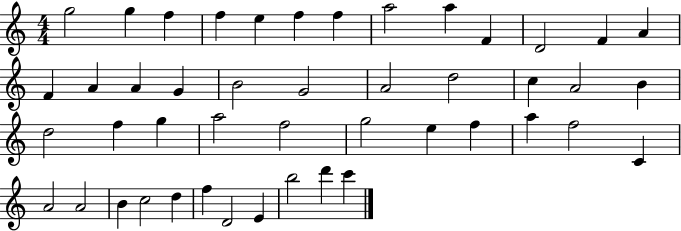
X:1
T:
M:4/4
L:1/8
K:C
g4 g2 f2 | f2 e2 f2 f2 | a4 a2 F2 | D4 F2 A2 |
F2 A2 A2 G2 | B4 G4 | A4 d4 | c2 A4 B2 |
d4 f2 g2 | a4 f4 | g4 e2 f2 | a2 f4 C2 |
A4 A4 | B2 c4 d2 | f2 D4 E2 | b4 d'2 c'2 |]